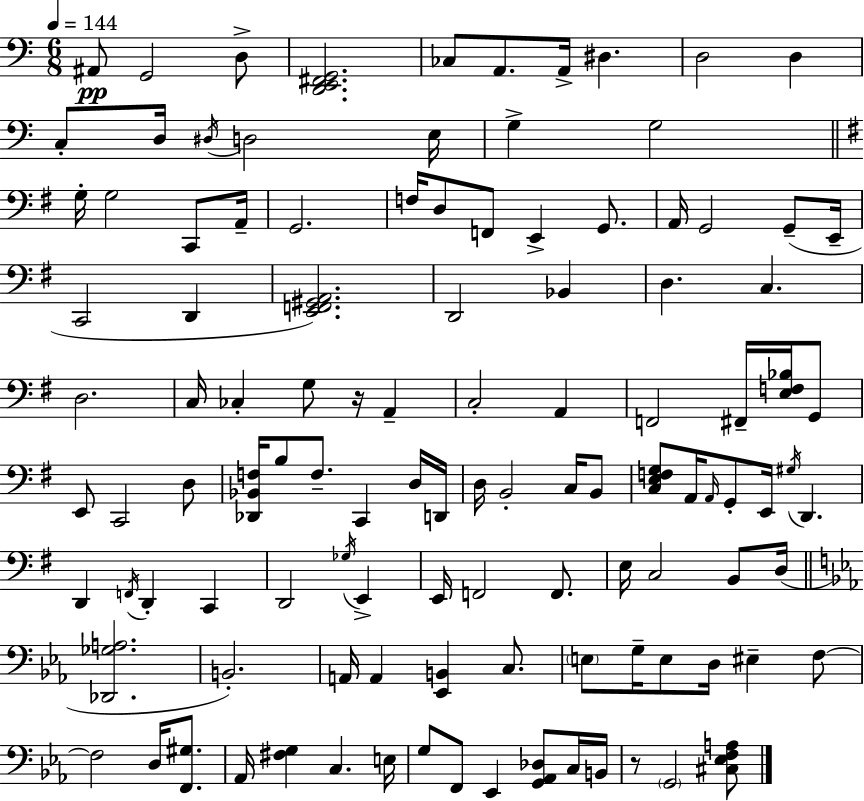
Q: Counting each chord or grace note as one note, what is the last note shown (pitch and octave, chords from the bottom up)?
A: [C#3,Eb3,F3,A3]